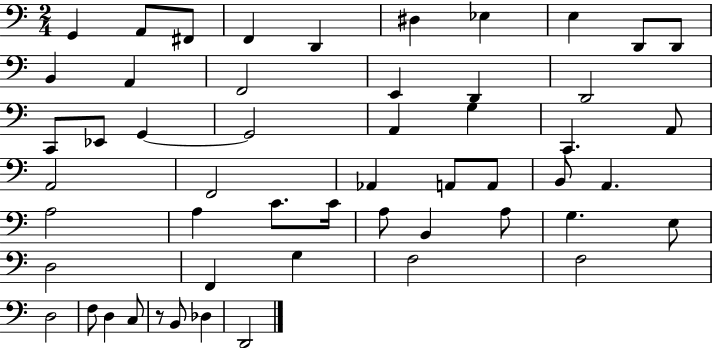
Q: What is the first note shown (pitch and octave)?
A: G2